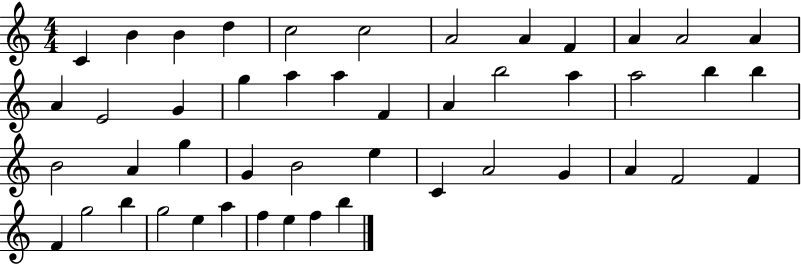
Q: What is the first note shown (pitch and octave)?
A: C4